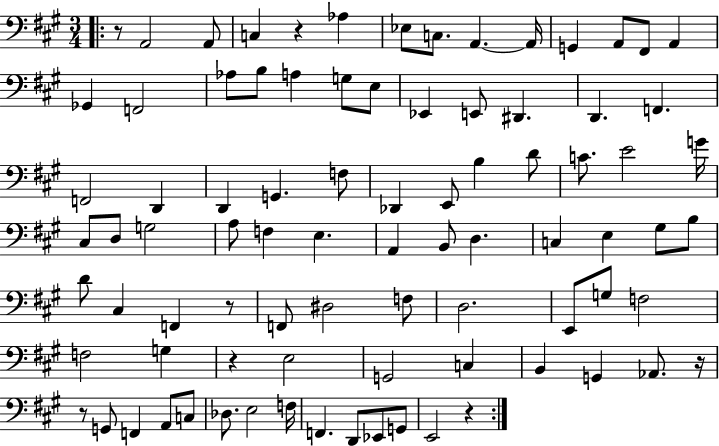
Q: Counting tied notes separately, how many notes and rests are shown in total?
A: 86